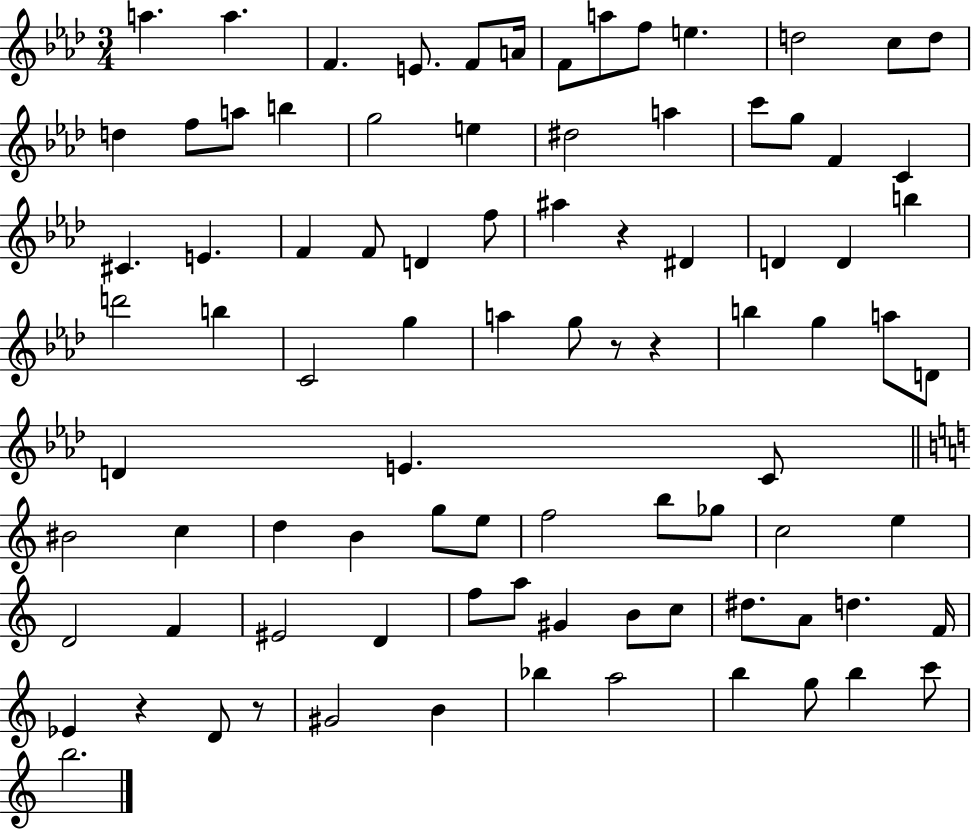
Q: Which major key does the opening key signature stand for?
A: Ab major